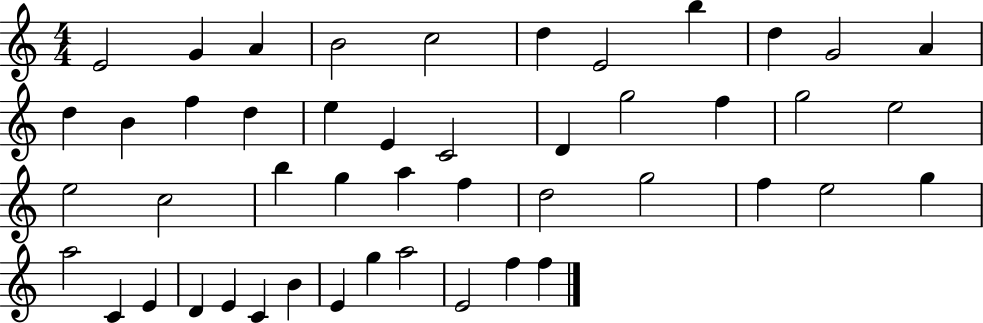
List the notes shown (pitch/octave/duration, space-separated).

E4/h G4/q A4/q B4/h C5/h D5/q E4/h B5/q D5/q G4/h A4/q D5/q B4/q F5/q D5/q E5/q E4/q C4/h D4/q G5/h F5/q G5/h E5/h E5/h C5/h B5/q G5/q A5/q F5/q D5/h G5/h F5/q E5/h G5/q A5/h C4/q E4/q D4/q E4/q C4/q B4/q E4/q G5/q A5/h E4/h F5/q F5/q